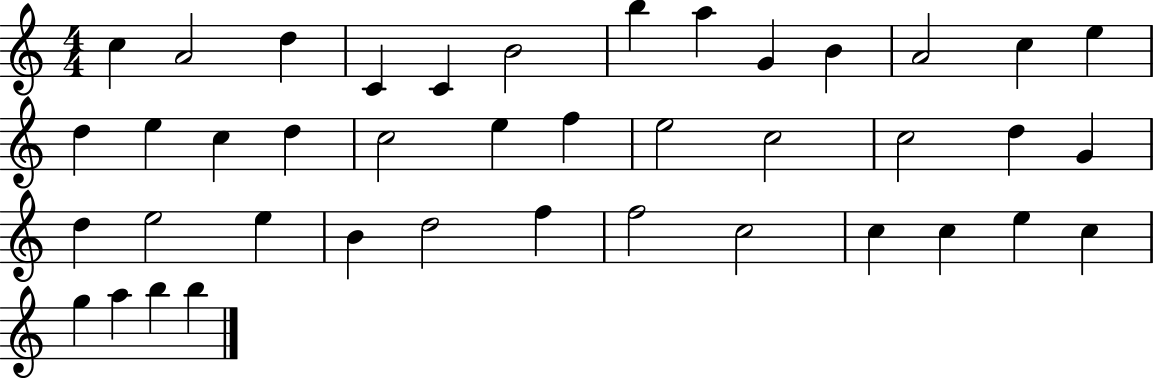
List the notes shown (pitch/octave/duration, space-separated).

C5/q A4/h D5/q C4/q C4/q B4/h B5/q A5/q G4/q B4/q A4/h C5/q E5/q D5/q E5/q C5/q D5/q C5/h E5/q F5/q E5/h C5/h C5/h D5/q G4/q D5/q E5/h E5/q B4/q D5/h F5/q F5/h C5/h C5/q C5/q E5/q C5/q G5/q A5/q B5/q B5/q